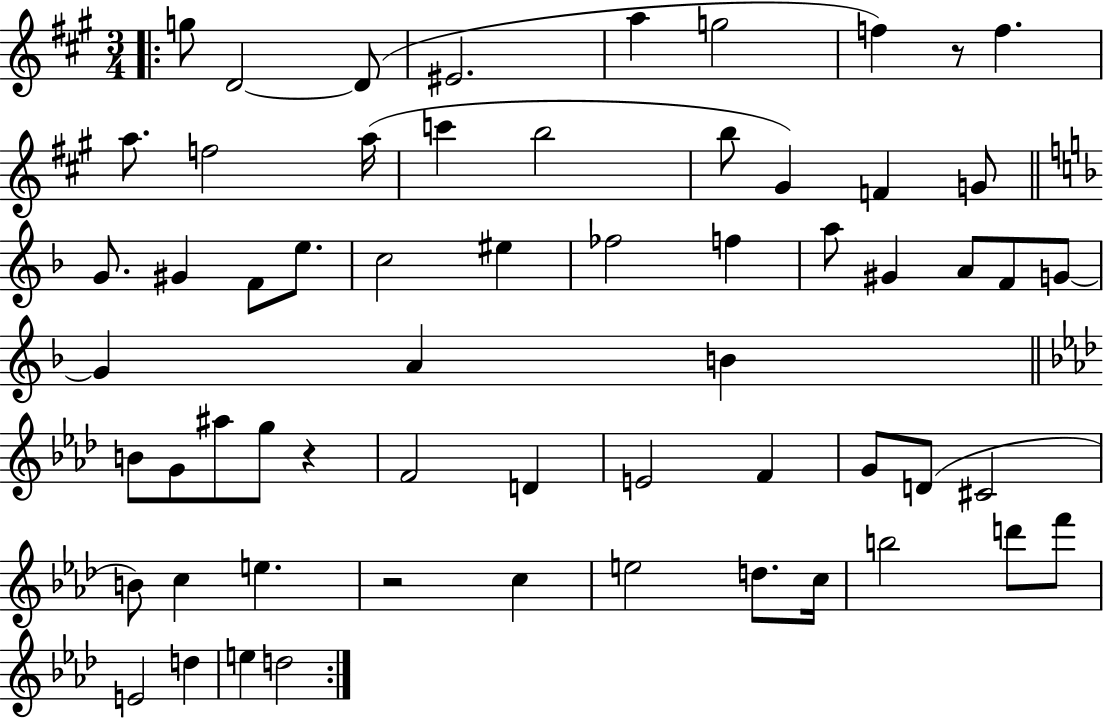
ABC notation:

X:1
T:
M:3/4
L:1/8
K:A
|: =g D4- (D | ^E6 | a2 =g4 | =f2) z =f3 |
a3/2 =f4 (a/2 | =c'2 b4 | b G2) =F2 =G ||
K:F
G3/2 ^G2 F e3/2 | c4 ^e2 | _f4 =f2 | a ^G2 A F =G- |
G2 A2 =B2 ||
K:Ab
=B G ^a g z2 | F4 =D2 | =E4 F2 | G (=D ^C4 |
=B) c2 =e3 | z4 c2 | =e4 =d3/2 c/2 | =b4 =d' f' |
=E4 =d2 | =e2 =d4 :|